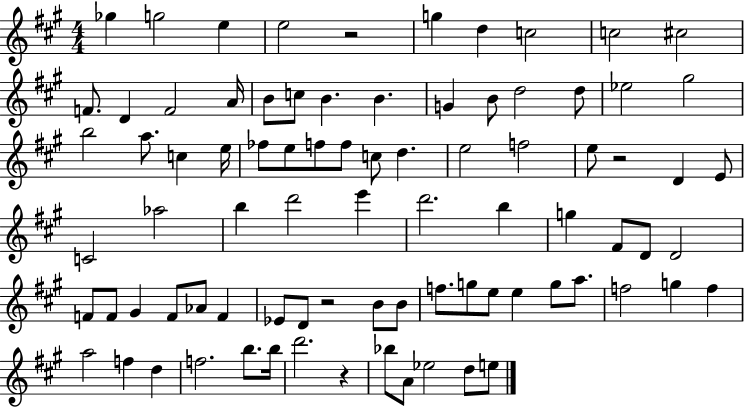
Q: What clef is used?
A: treble